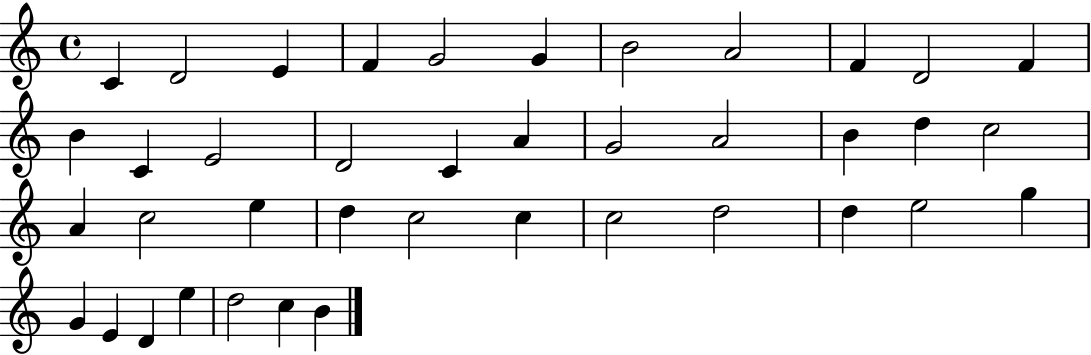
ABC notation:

X:1
T:
M:C
L:1/8
K:C
C2 D4 E2 | F2 G4 G2 | B4 A4 | F2 D4 F2 |
B2 C2 E4 | D4 C2 A2 | G4 A4 | B2 d2 c4 |
A2 c4 e2 | d2 c4 c2 | c4 d4 | d2 e4 g2 |
G2 E2 D2 e2 | d4 c2 B2 |]